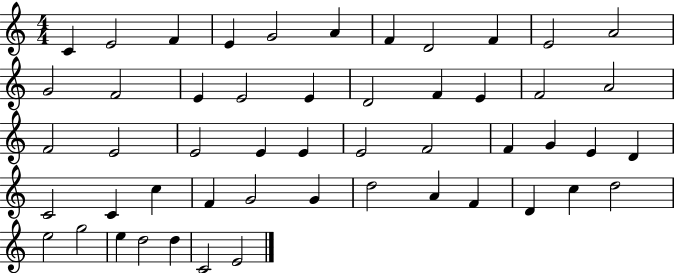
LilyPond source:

{
  \clef treble
  \numericTimeSignature
  \time 4/4
  \key c \major
  c'4 e'2 f'4 | e'4 g'2 a'4 | f'4 d'2 f'4 | e'2 a'2 | \break g'2 f'2 | e'4 e'2 e'4 | d'2 f'4 e'4 | f'2 a'2 | \break f'2 e'2 | e'2 e'4 e'4 | e'2 f'2 | f'4 g'4 e'4 d'4 | \break c'2 c'4 c''4 | f'4 g'2 g'4 | d''2 a'4 f'4 | d'4 c''4 d''2 | \break e''2 g''2 | e''4 d''2 d''4 | c'2 e'2 | \bar "|."
}